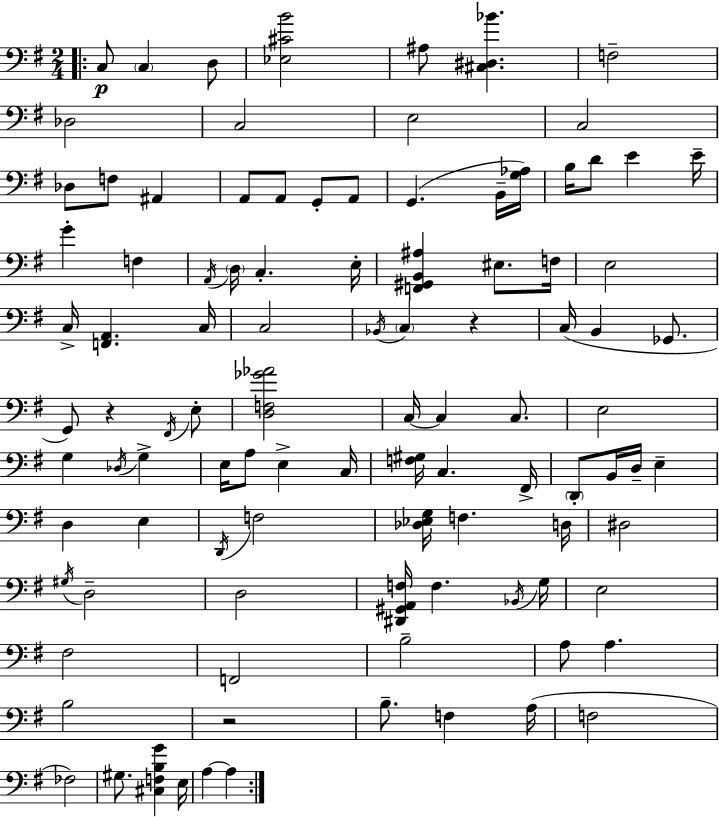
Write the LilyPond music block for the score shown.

{
  \clef bass
  \numericTimeSignature
  \time 2/4
  \key g \major
  \repeat volta 2 { \bar ".|:" c8\p \parenthesize c4 d8 | <ees cis' b'>2 | ais8 <cis dis bes'>4. | f2-- | \break des2 | c2 | e2 | c2 | \break des8 f8 ais,4 | a,8 a,8 g,8-. a,8 | g,4.( b,16-- <g aes>16) | b16 d'8 e'4 e'16-- | \break g'4-. f4 | \acciaccatura { a,16 } \parenthesize d16 c4.-. e16-. | <f, gis, b, ais>4 eis8. f16 | e2 | \break c16-> <f, a,>4. c16 | c2 | \acciaccatura { bes,16 } \parenthesize c4 r4 | c16( b,4 ges,8. | \break g,8) r4 \acciaccatura { fis,16 } e8-. | <d f ges' aes'>2 | c16~ c4 c8. | e2 | \break g4 \acciaccatura { des16 } g4-> | e16 a8 e4-> c16 | <f gis>16 c4. fis,16-> | \parenthesize d,8-. b,16 d16-- e4-- | \break d4 e4 | \acciaccatura { d,16 } f2 | <des ees g>16 f4. d16 | dis2 | \break \acciaccatura { gis16 } d2-- | d2 | <dis, gis, a, f>16 f4. \acciaccatura { bes,16 } g16 | e2 | \break fis2 | f,2 | b2-- | a8 a4. | \break b2 | r2 | b8.-- f4 a16( | f2 | \break fes2) | gis8. <cis f b g'>4 e16 | a4~ a4 | }
}